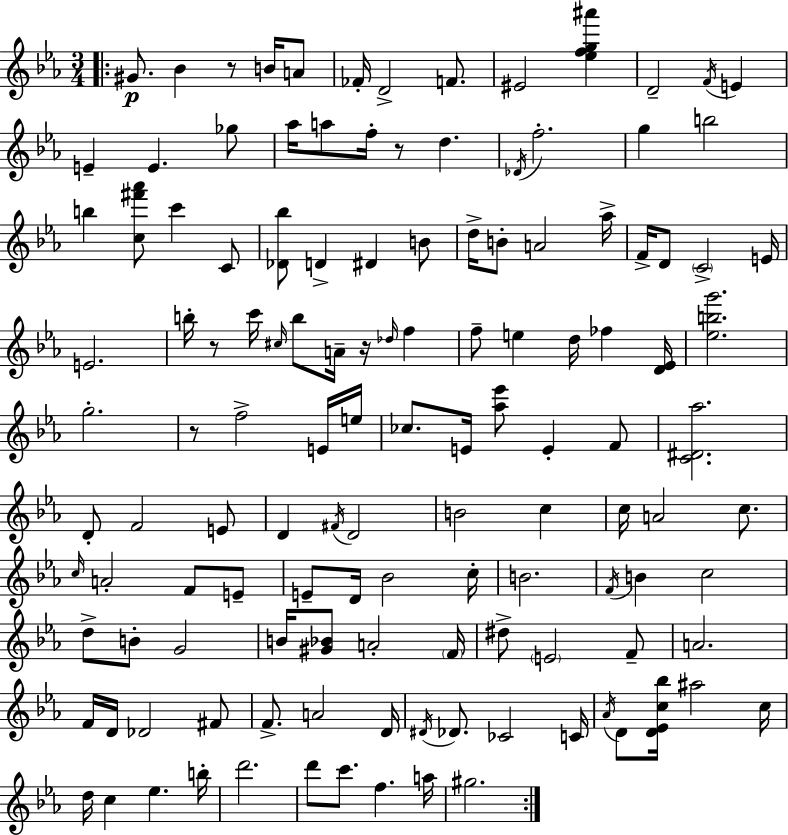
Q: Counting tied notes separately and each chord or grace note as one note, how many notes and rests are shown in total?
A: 128